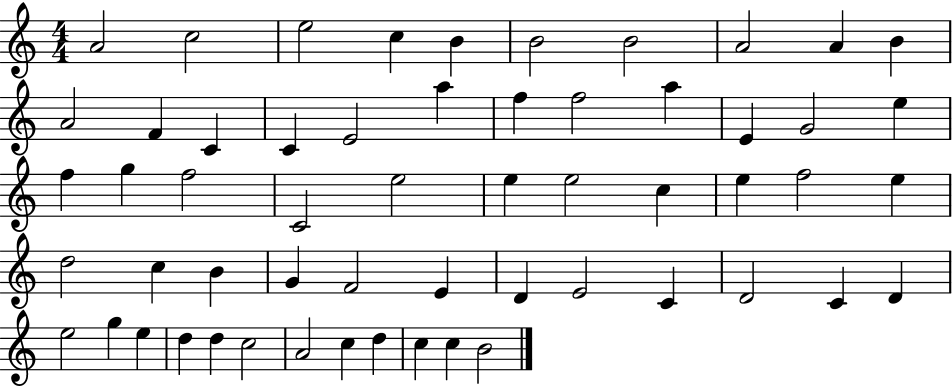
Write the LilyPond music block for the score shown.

{
  \clef treble
  \numericTimeSignature
  \time 4/4
  \key c \major
  a'2 c''2 | e''2 c''4 b'4 | b'2 b'2 | a'2 a'4 b'4 | \break a'2 f'4 c'4 | c'4 e'2 a''4 | f''4 f''2 a''4 | e'4 g'2 e''4 | \break f''4 g''4 f''2 | c'2 e''2 | e''4 e''2 c''4 | e''4 f''2 e''4 | \break d''2 c''4 b'4 | g'4 f'2 e'4 | d'4 e'2 c'4 | d'2 c'4 d'4 | \break e''2 g''4 e''4 | d''4 d''4 c''2 | a'2 c''4 d''4 | c''4 c''4 b'2 | \break \bar "|."
}